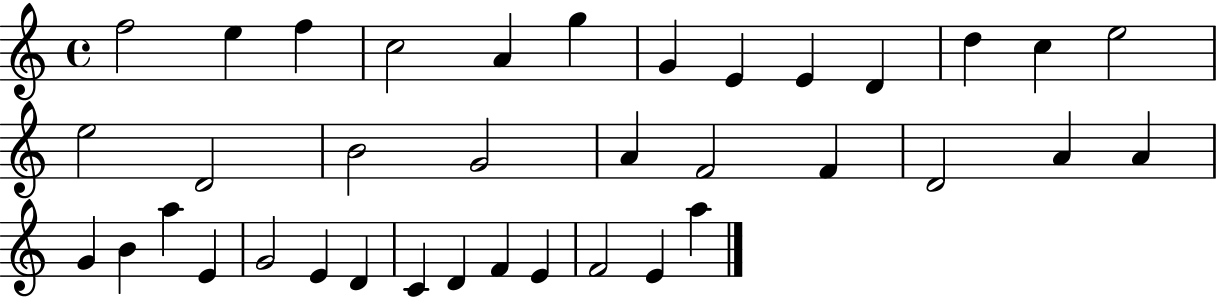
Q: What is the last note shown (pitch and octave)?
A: A5